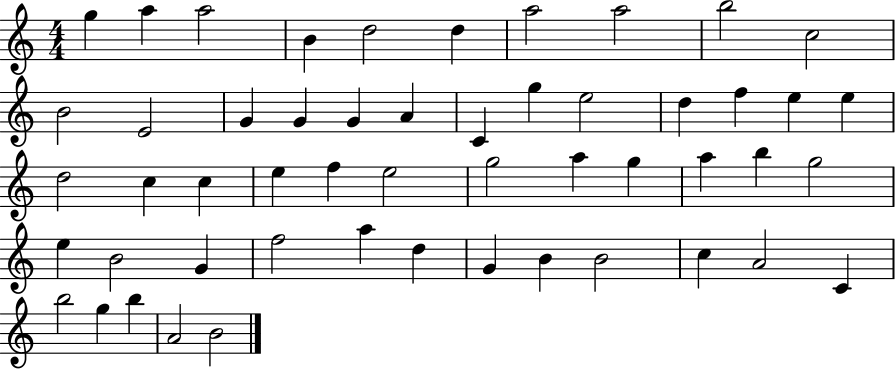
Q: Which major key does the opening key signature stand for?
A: C major